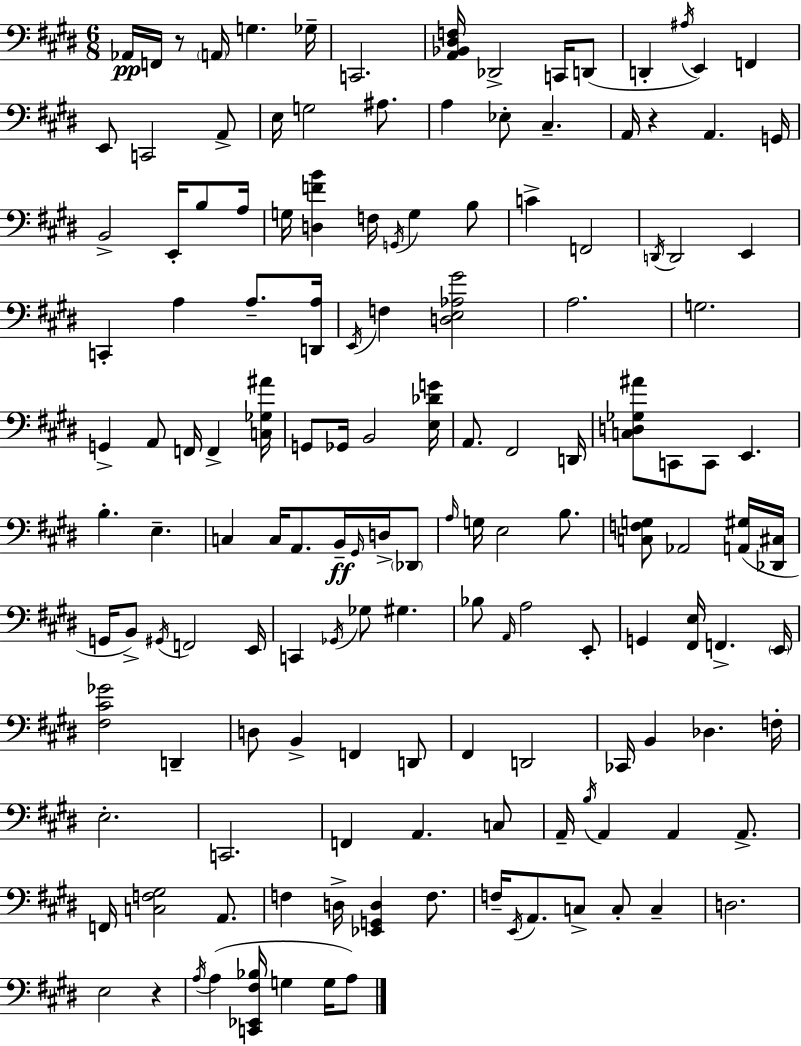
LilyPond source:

{
  \clef bass
  \numericTimeSignature
  \time 6/8
  \key e \major
  aes,16\pp f,16 r8 \parenthesize a,16 g4. ges16-- | c,2. | <a, bes, dis f>16 des,2-> c,16 d,8( | d,4-. \acciaccatura { ais16 }) e,4 f,4 | \break e,8 c,2 a,8-> | e16 g2 ais8. | a4 ees8-. cis4.-- | a,16 r4 a,4. g,16 | \break b,2-> e,16-. b8 a16 | g16 <d f' b'>4 f16 \acciaccatura { g,16 } g4 b8 | c'4-> f,2 | \acciaccatura { d,16 } d,2 e,4 | \break c,4-. a4 a8.-- <d, a>16 | \acciaccatura { e,16 } f4 <d e aes gis'>2 | a2. | g2. | \break g,4-> a,8 f,16 f,4-> <c ges ais'>16 | g,8 ges,16 b,2 <e des' g'>16 | a,8. fis,2 d,16 | <c d ges ais'>8 c,8 c,8 e,4. | \break b4.-. e4.-- | c4 c16 a,8. b,16--\ff \grace { gis,16 } d16-> \parenthesize des,8 | \grace { a16 } g16 e2 b8. | <c f g>8 aes,2 <a, gis>16( <des, cis>16 | \break g,16 b,8->) \acciaccatura { gis,16 } f,2 e,16 | c,4 \acciaccatura { ges,16 } ges8 gis4. | bes8 \grace { a,16 } a2 e,8-. | g,4 <fis, e>16 f,4.-> \parenthesize e,16 | \break <fis cis' ges'>2 d,4-- | d8 b,4-> f,4 d,8 | fis,4 d,2 | ces,16 b,4 des4. f16-. | \break e2.-. | c,2. | f,4 a,4. c8 | a,16-- \acciaccatura { b16 } a,4 a,4 a,8.-> | \break f,16 <c f gis>2 a,8. | f4 d16-> <ees, g, d>4 f8. | f16-- \acciaccatura { e,16 } a,8. c8-> c8-. c4-- | d2. | \break e2 r4 | \acciaccatura { a16 }( a4 <c, ees, fis bes>16 g4 g16 a8) | \bar "|."
}